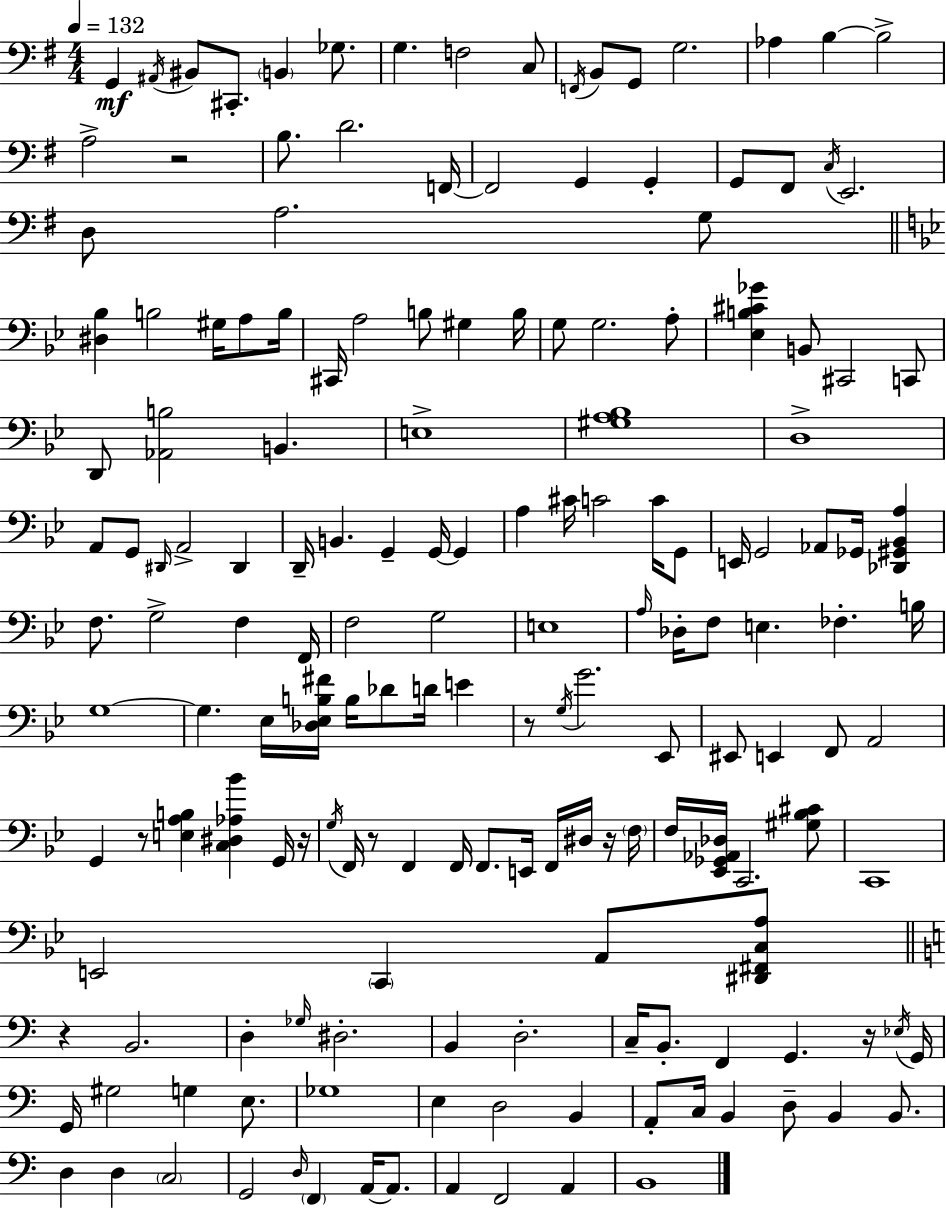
{
  \clef bass
  \numericTimeSignature
  \time 4/4
  \key e \minor
  \tempo 4 = 132
  g,4\mf \acciaccatura { ais,16 } bis,8 cis,8.-. \parenthesize b,4 ges8. | g4. f2 c8 | \acciaccatura { f,16 } b,8 g,8 g2. | aes4 b4~ b2-> | \break a2-> r2 | b8. d'2. f,16~ | f,2 g,4 g,4-. | g,8 fis,8 \acciaccatura { c16 } e,2. | \break d8 a2. g8 | \bar "||" \break \key bes \major <dis bes>4 b2 gis16 a8 b16 | cis,16 a2 b8 gis4 b16 | g8 g2. a8-. | <ees b cis' ges'>4 b,8 cis,2 c,8 | \break d,8 <aes, b>2 b,4. | e1-> | <gis a bes>1 | d1-> | \break a,8 g,8 \grace { dis,16 } a,2-> dis,4 | d,16-- b,4. g,4-- g,16~ g,4 | a4 cis'16 c'2 c'16 g,8 | e,16 g,2 aes,8 ges,16 <des, gis, bes, a>4 | \break f8. g2-> f4 f,16 | f2 g2 | e1 | \grace { a16 } des16-. f8 e4. fes4.-. b16 | \break g1~ | g4. ees16 <des ees b fis'>16 b16 des'8 d'16 e'4 | r8 \acciaccatura { g16 } g'2. ees,8 | eis,8 e,4 f,8 a,2 | \break g,4 r8 <e a b>4 <c dis aes bes'>4 g,16 r16 | \acciaccatura { g16 } f,16 r8 f,4 f,16 f,8. e,16 f,16 dis16 r16 \parenthesize f16 | f16 <ees, ges, aes, des>16 c,2. <gis bes cis'>8 | c,1 | \break e,2 \parenthesize c,4 a,8 <dis, fis, c a>8 | \bar "||" \break \key c \major r4 b,2. | d4-. \grace { ges16 } dis2.-. | b,4 d2.-. | c16-- b,8.-. f,4 g,4. r16 \acciaccatura { ees16 } g,16 | \break g,16 gis2 g4 e8. | ges1 | e4 d2 b,4 | a,8-. c16 b,4 d8-- b,4 b,8. | \break d4 d4 \parenthesize c2 | g,2 \grace { d16 } \parenthesize f,4 a,16~ a,8. | a,4 f,2 a,4 | b,1 | \break \bar "|."
}